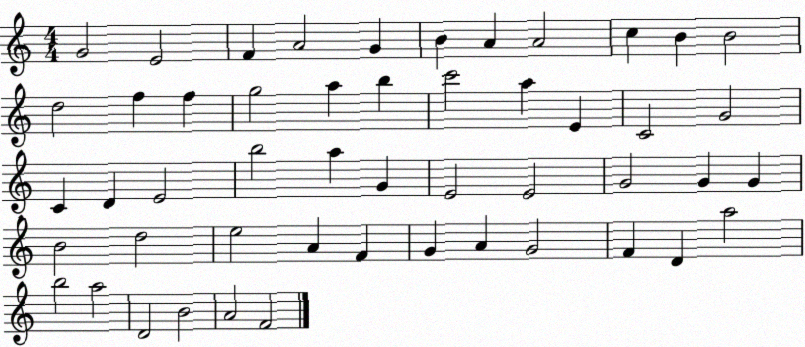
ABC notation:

X:1
T:
M:4/4
L:1/8
K:C
G4 E4 | F2 A4 G2 | B2 A2 A4 | c2 B2 B4 |
d4 f2 f2 | g4 a2 b2 | c'4 a2 E2 | C4 G4 |
C2 D2 E4 | b4 a2 G2 | E4 E4 | G4 G2 G2 |
B4 d4 | e4 A2 F2 | G2 A2 G4 | F2 D2 a4 |
b4 a4 | D4 B4 | A4 F4 |]